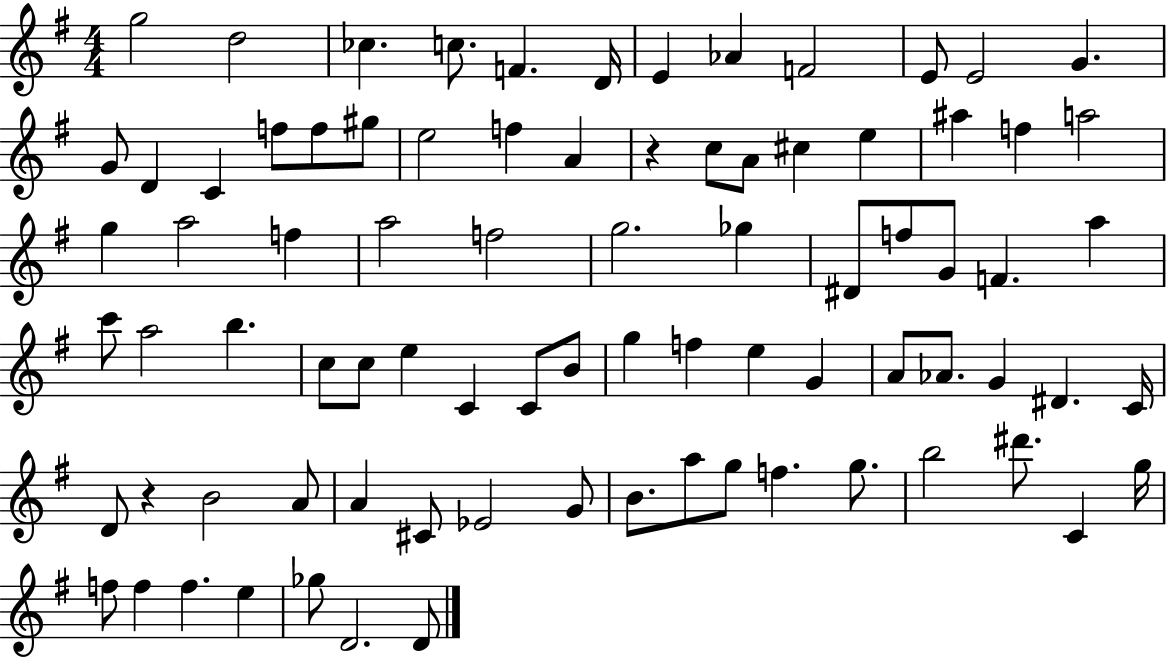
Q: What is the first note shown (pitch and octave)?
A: G5